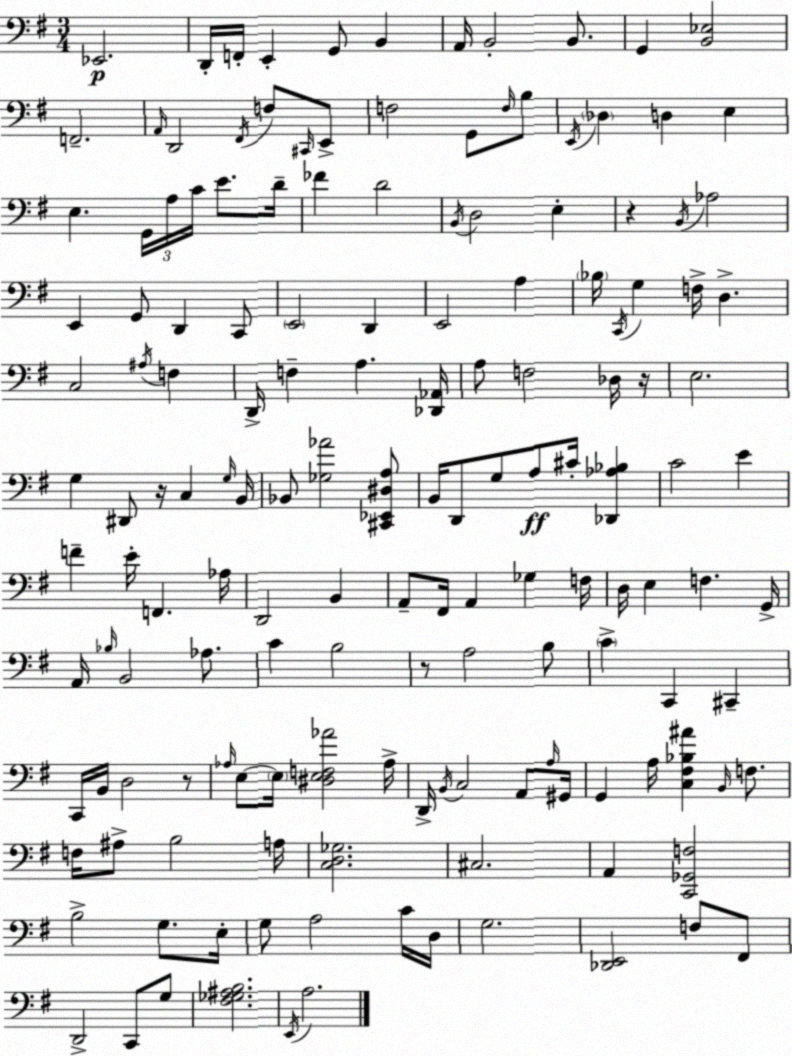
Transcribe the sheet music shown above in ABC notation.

X:1
T:
M:3/4
L:1/8
K:Em clef=bass
!p!_E,,6 | .D,,/2 .=F,,/2 .E,,2 G,, B,,2 | A,,/2 .B,,4 B,,3/2 | G,,2 [B,,_E,]4 |
!tenuto!=F,,6 | {A,,/2} D,,4 {/F,,/2} =F, {^C,,/2} !accent!E,, | =F,4 G,, {=F,/2} B, | {/E,,/2} _D,2 =D,2 E,2 |
E,3 (3G,,/2 A,/2 C/2 E3/2 !tenuto!D/2 | _F2 D4 | {/B,,/2} D,4 .E,2 | z2 {/B,,/2} _A,4 |
E,,2 G,, D,,2 C,, | E,,4 D,,2 | E,,4 A,2 | _B,/2 {/C,,/2} G,2 !accent!=F,/2 !accent!D,3 |
C,4 {/^A,/2} =F,2 | !accent!D,,/2 !tenuto!=F,2 A,3 [_D,,_A,,]/2 | A, =F,4 _D,/2 z/2 | E,6 |
G,2 ^D,, z/2 C,2 {G,/2} B,,/2 | _B,, [_G,_A]4 [^C,,_E,,^D,=A,] | B,,/2 D,, G, !ff!A, .^C/2 [_D,,_A,_B,]2 | C4 E2 |
!tenuto!=F2 .E/2 =F,,3 _A,/2 | D,,4 B,,2 | !tenuto!A,, F,,/2 A,,2 _G,2 =F,/2 | D,/2 E,2 =F,3 !accent!G,,/2 |
A,,/2 {_B,/2} =B,,4 _A,3/2 | C2 B,4 | z A,4 B, | !accent!C2 C,,2 !tenuto!^C,,2 |
C,,/2 B,,/2 D,4 z | {_A,/2} E,- E,/2 [^D,E,=F,_A]4 !accent!_A,/2 | !accent!D,,/2 {/B,,/2} C,4 A,, {A,/2} ^G,,/2 | G,,2 A,/2 [C,F,_B,^A]2 {=B,,/2} =F,3/2 |
=F,/2 !accent!^A, B,4 =A,/2 | [C,D,_G,]6 | ^C,6 | A,,2 [C,,_G,,=F,]4 |
!accent!B,4 G,3/2 .E,/2 | G, A,4 C/2 D,/2 | G,6 | [_D,,E,,]4 =F, ^F,, |
!accent!D,,4 C,, G, | [F,_G,^A,B,]6 | {/E,,/2} A,6 |]